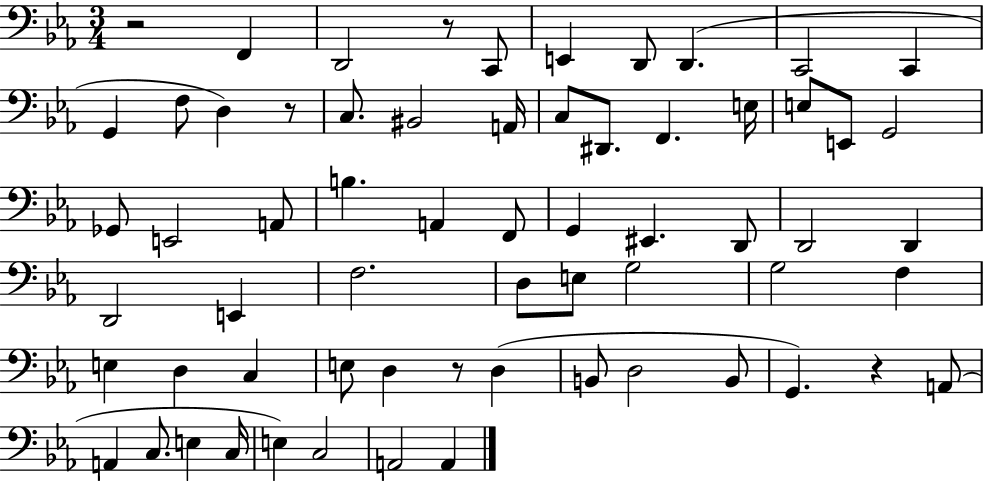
{
  \clef bass
  \numericTimeSignature
  \time 3/4
  \key ees \major
  r2 f,4 | d,2 r8 c,8 | e,4 d,8 d,4.( | c,2 c,4 | \break g,4 f8 d4) r8 | c8. bis,2 a,16 | c8 dis,8. f,4. e16 | e8 e,8 g,2 | \break ges,8 e,2 a,8 | b4. a,4 f,8 | g,4 eis,4. d,8 | d,2 d,4 | \break d,2 e,4 | f2. | d8 e8 g2 | g2 f4 | \break e4 d4 c4 | e8 d4 r8 d4( | b,8 d2 b,8 | g,4.) r4 a,8( | \break a,4 c8. e4 c16 | e4) c2 | a,2 a,4 | \bar "|."
}